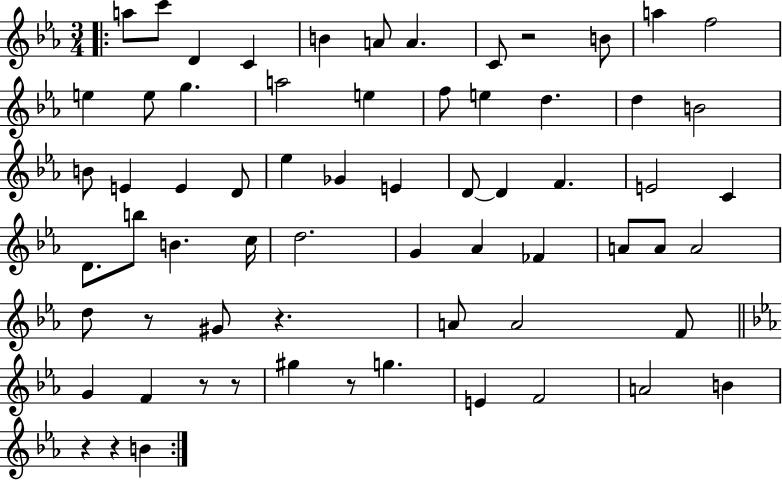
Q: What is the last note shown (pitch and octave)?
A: B4